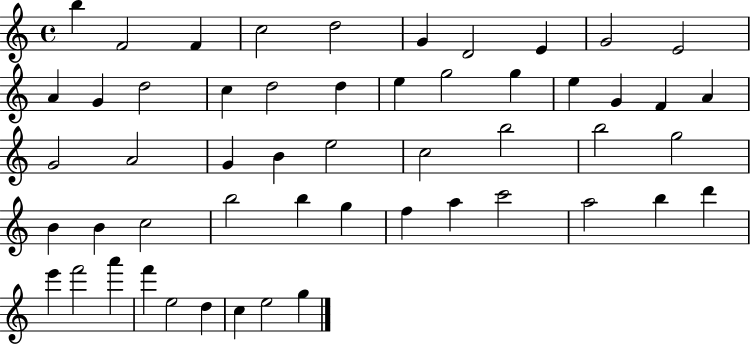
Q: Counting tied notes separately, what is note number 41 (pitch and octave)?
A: C6